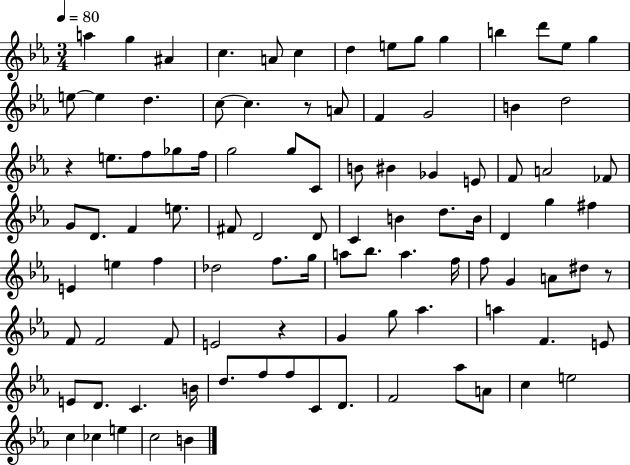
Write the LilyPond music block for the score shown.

{
  \clef treble
  \numericTimeSignature
  \time 3/4
  \key ees \major
  \tempo 4 = 80
  a''4 g''4 ais'4 | c''4. a'8 c''4 | d''4 e''8 g''8 g''4 | b''4 d'''8 ees''8 g''4 | \break e''8~ e''4 d''4. | c''8~ c''4. r8 a'8 | f'4 g'2 | b'4 d''2 | \break r4 e''8. f''8 ges''8 f''16 | g''2 g''8 c'8 | b'8 bis'4 ges'4 e'8 | f'8 a'2 fes'8 | \break g'8 d'8. f'4 e''8. | fis'8 d'2 d'8 | c'4 b'4 d''8. b'16 | d'4 g''4 fis''4 | \break e'4 e''4 f''4 | des''2 f''8. g''16 | a''8 bes''8. a''4. f''16 | f''8 g'4 a'8 dis''8 r8 | \break f'8 f'2 f'8 | e'2 r4 | g'4 g''8 aes''4. | a''4 f'4. e'8 | \break e'8 d'8. c'4. b'16 | d''8. f''8 f''8 c'8 d'8. | f'2 aes''8 a'8 | c''4 e''2 | \break c''4 ces''4 e''4 | c''2 b'4 | \bar "|."
}